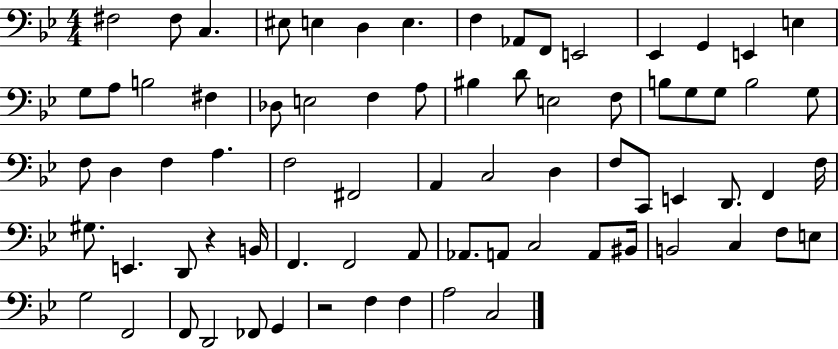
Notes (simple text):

F#3/h F#3/e C3/q. E#3/e E3/q D3/q E3/q. F3/q Ab2/e F2/e E2/h Eb2/q G2/q E2/q E3/q G3/e A3/e B3/h F#3/q Db3/e E3/h F3/q A3/e B#3/q D4/e E3/h F3/e B3/e G3/e G3/e B3/h G3/e F3/e D3/q F3/q A3/q. F3/h F#2/h A2/q C3/h D3/q F3/e C2/e E2/q D2/e. F2/q F3/s G#3/e. E2/q. D2/e R/q B2/s F2/q. F2/h A2/e Ab2/e. A2/e C3/h A2/e B#2/s B2/h C3/q F3/e E3/e G3/h F2/h F2/e D2/h Fb2/e G2/q R/h F3/q F3/q A3/h C3/h